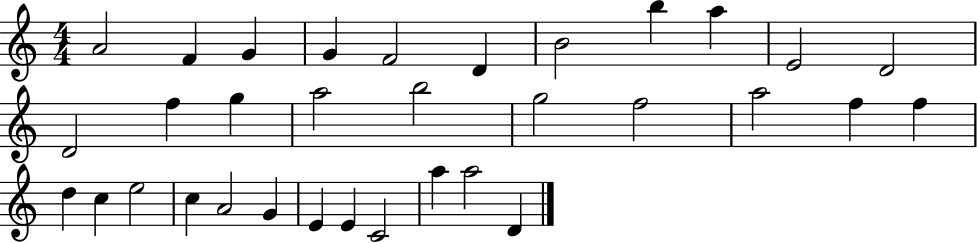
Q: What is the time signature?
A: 4/4